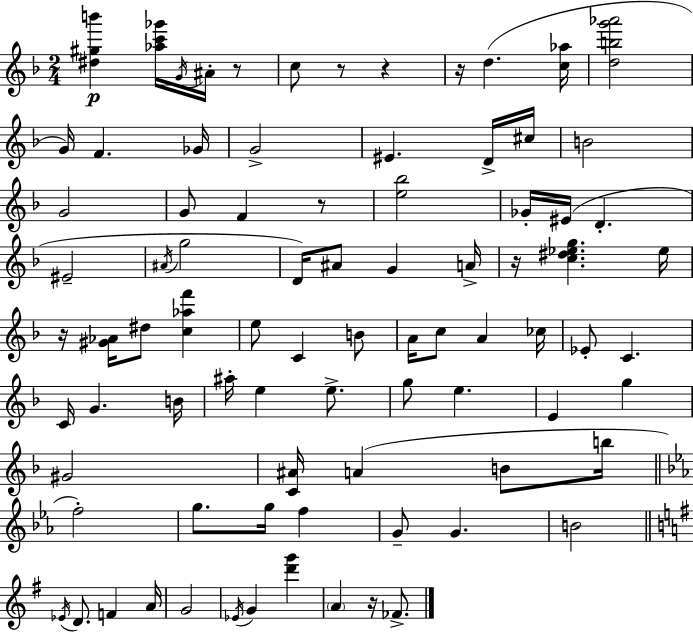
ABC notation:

X:1
T:
M:2/4
L:1/8
K:Dm
!p![^d^g=b']2 [_ac'_g']/2 {/=G/2} .^A/2 z | c z z2 | z/2 (d3 [c_a]/2 | [d=bg'_a']4 |
G/2) F3 _G/2 | !accent!G4 | ^E3 !accent!D/2 ^c/2 | =B4 |
G4 | G F2 z | [eb]4 | ._G/2 (^E/2 .D3 |
!tenuto!^E4 | {/^A/2} g4 | D/2) ^A G2 !accent!=A/2 | z/2 [c^d_eg]3 _e/2 |
z/2 [^G_A]/2 ^d [c_af']2 | e C2 =B | A/2 c A2 _c/2 | ._E C3 |
C/2 G3 =B/2 | .^a/2 e2 !accent!e3/2 | g e3 | E2 g2 |
^G4 | [C^A]/2 (=A2 =B =b/2 ||
K:Eb
.f4) | g3/2 g/2 f2 | !tenuto!G G3 | =B4 ||
K:G
{/_E/2} D3/2 =F2 A/2 | G4 | {/_E/2} G2 [d'g']2 | A2 z/2 !accent!_F3/2 |]